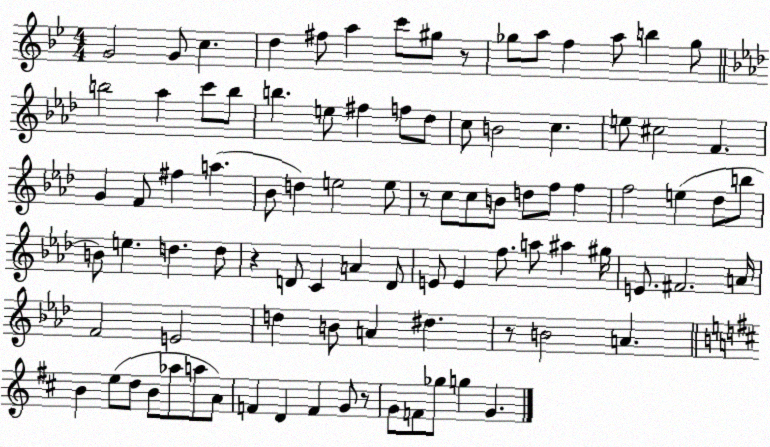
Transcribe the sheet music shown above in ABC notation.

X:1
T:
M:4/4
L:1/8
K:Bb
G4 G c3 | d2 ^f a2 c' ^g z | _g a f2 a =b2 _g ||
K:Ab
=b4 a2 c' =b | =b3 =e ^f2 =f d | c =B4 c3 | =e ^c4 F3 |
G2 F ^f2 (=a3 | B =d2) =e4 =e | z c c =B =d f f2 | f4 (=e2 d =b |
=B) =e3 =d3 =d | z2 =D C2 =A2 =D | =E =E2 f3/2 =a ^a2 ^g/2 | =E3/2 ^F6 =A/2 |
F4 =E4 | =d2 =B =A2 ^d3 | z =B4 =A3 ||
K:D
B2 (e d B _a =a =A) | =F2 D2 =F2 G z | G =F _g =g2 =G3 |]